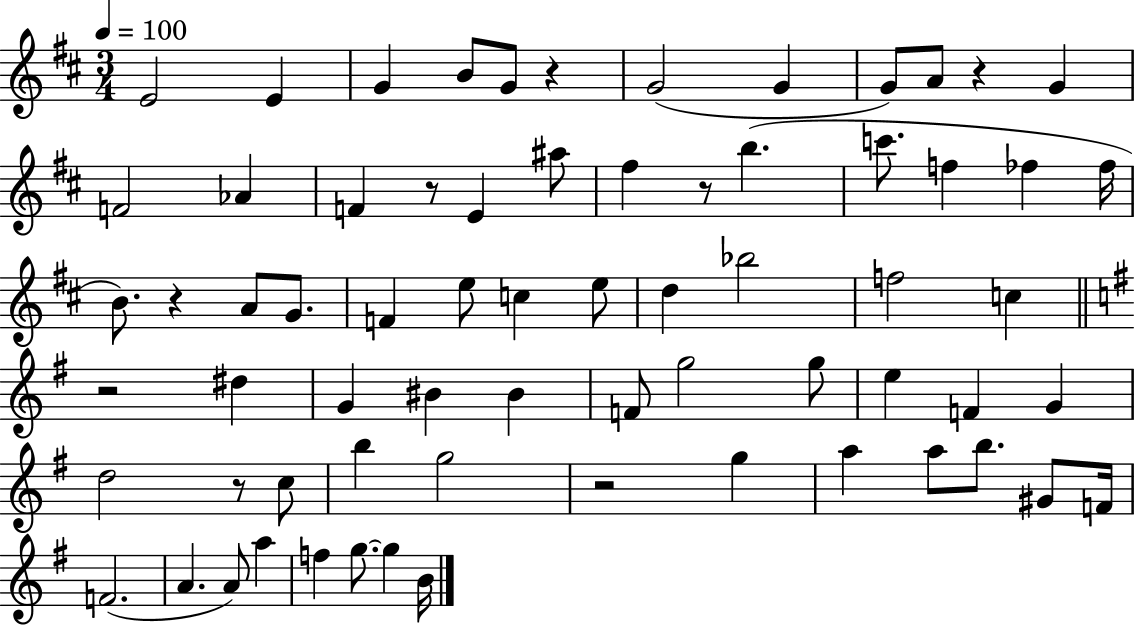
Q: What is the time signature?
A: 3/4